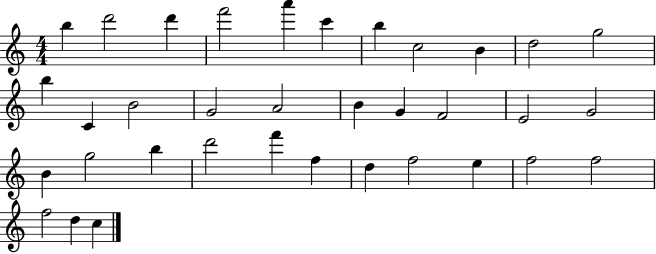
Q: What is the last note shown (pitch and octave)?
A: C5